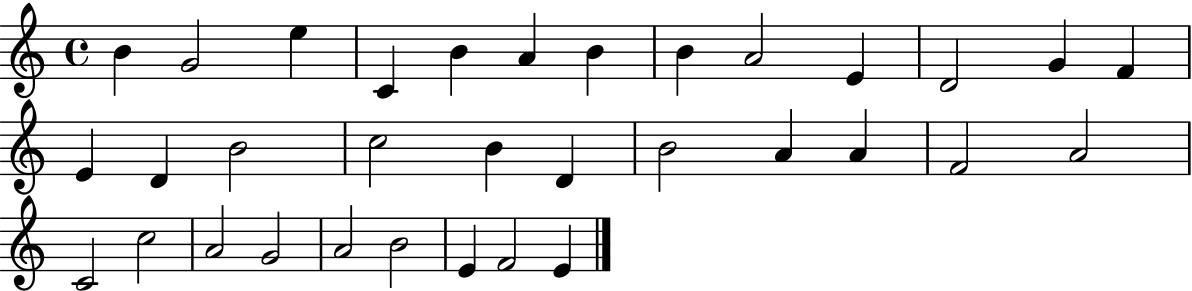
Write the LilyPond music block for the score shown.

{
  \clef treble
  \time 4/4
  \defaultTimeSignature
  \key c \major
  b'4 g'2 e''4 | c'4 b'4 a'4 b'4 | b'4 a'2 e'4 | d'2 g'4 f'4 | \break e'4 d'4 b'2 | c''2 b'4 d'4 | b'2 a'4 a'4 | f'2 a'2 | \break c'2 c''2 | a'2 g'2 | a'2 b'2 | e'4 f'2 e'4 | \break \bar "|."
}